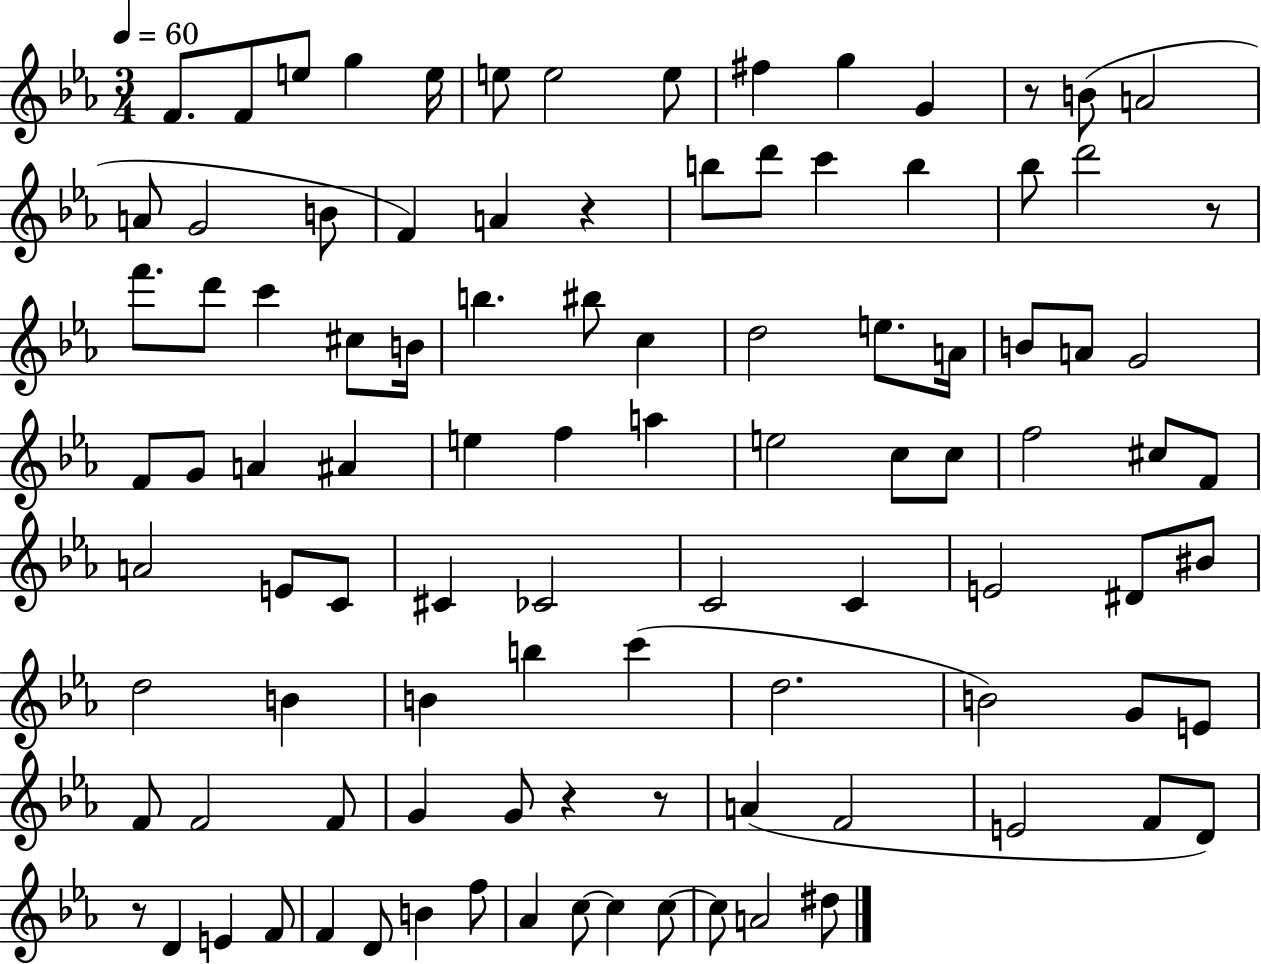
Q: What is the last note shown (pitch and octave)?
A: D#5